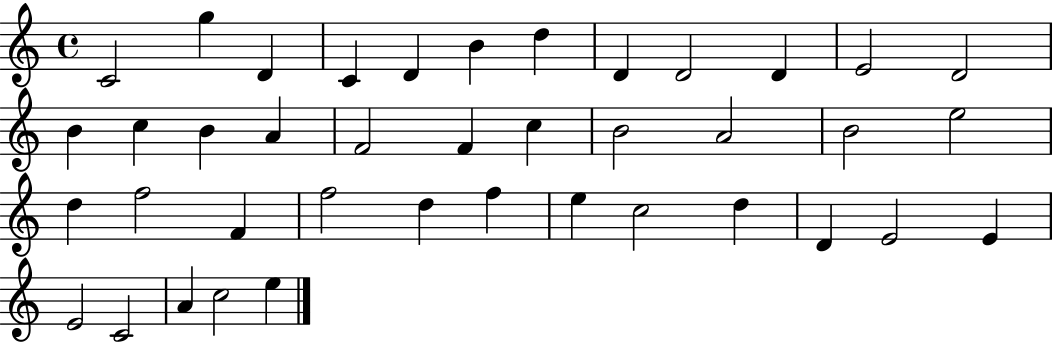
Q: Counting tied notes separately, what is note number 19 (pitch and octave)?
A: C5